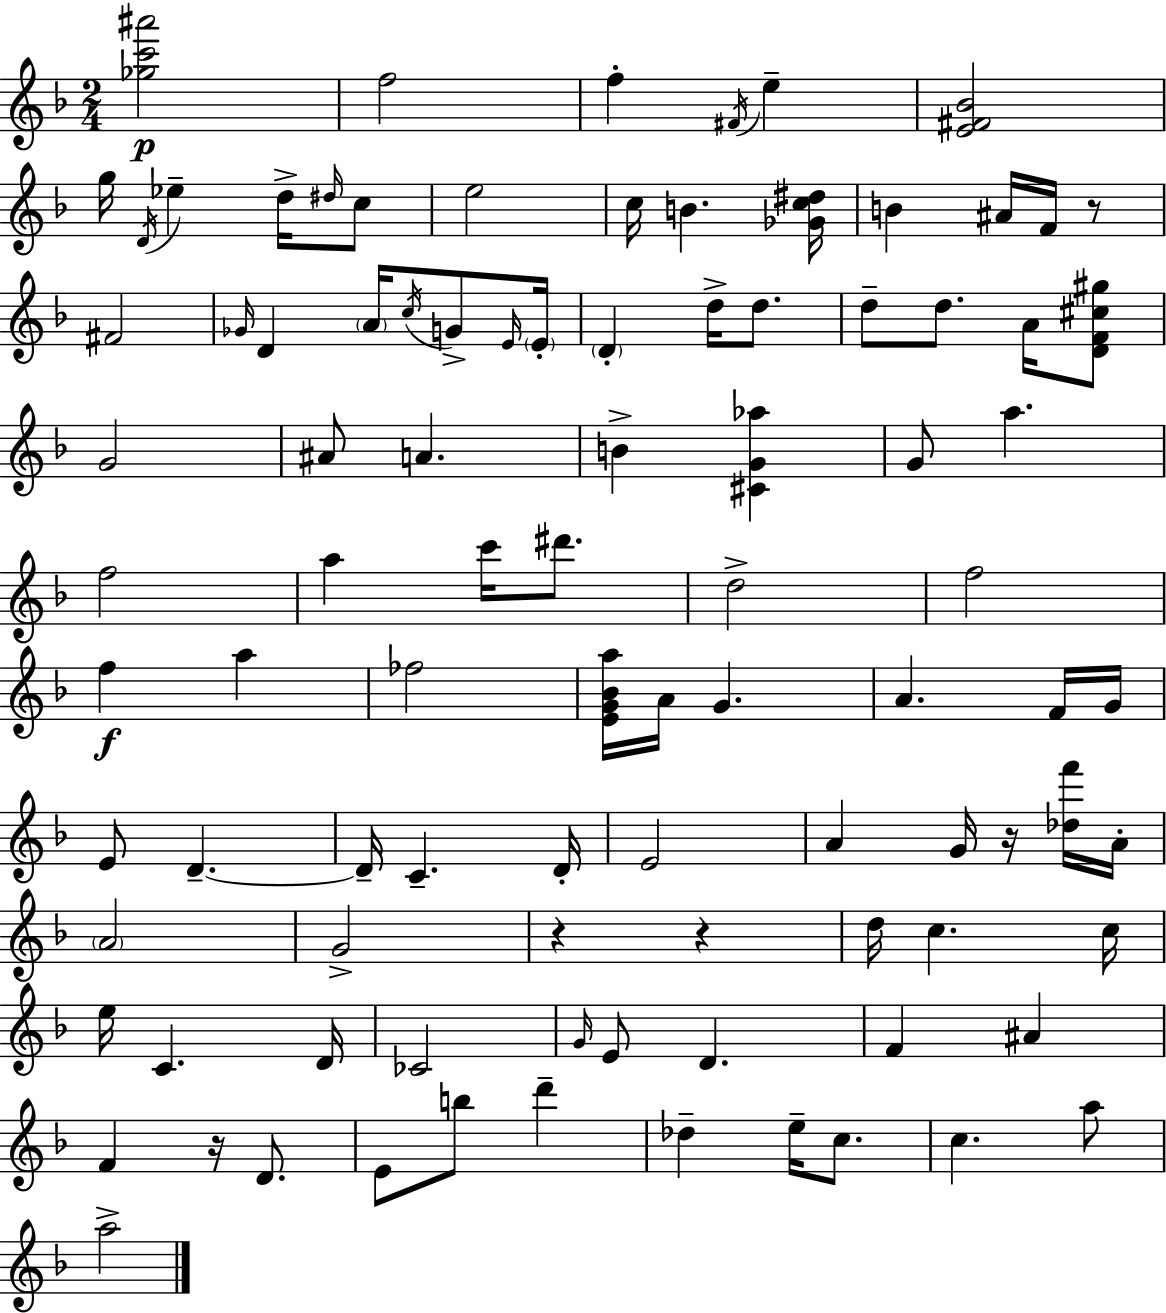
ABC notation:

X:1
T:
M:2/4
L:1/8
K:Dm
!p![_gc'^a']4 | f4 | .f2 {/^F/2} !tenuto!e2 | [E^FB]4 |
g/2 {/D/2} !tenuto!_e2 !accent!d/2 {^d/2} c | e4 | c/2 =B3 [_Gc^d]/2 | =B2 ^A/2 F/2 z |
^F4 | {_G/2} D2 A/2 {/c/2} !accent!=G {E/2} .E/2 | .D2 !accent!d/2 d3/2 | !tenuto!d d3/2 A/2 [DF^c^g] |
G4 | ^A =A3 | !accent!=B2 [^CG_a]2 | G a3 |
f4 | a2 c'/2 ^d'3/2 | !accent!d4 | f4 |
!f!f2 a2 | _f4 | [EGBa]/2 A/2 G3 | A3 F/2 G/2 |
E !tenuto!D3- | !tenuto!D/2 !tenuto!C3 .D/2 | E4 | A2 G/2 z/2 [_df']/2 .A/2 |
A4 | !accent!G4 | z2 z2 | d/2 c3 c/2 |
e/2 C3 D/2 | _C4 | {G/2} E D3 | F2 ^A2 |
F2 z/2 D3/2 | E =b !tenuto!d'2 | !tenuto!_d2 !tenuto!e/2 c3/2 | c3 a |
!accent!a4 |]